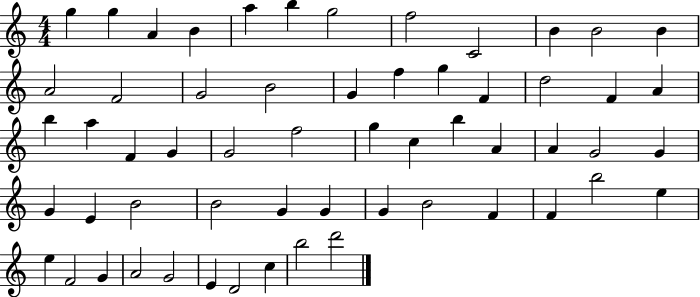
G5/q G5/q A4/q B4/q A5/q B5/q G5/h F5/h C4/h B4/q B4/h B4/q A4/h F4/h G4/h B4/h G4/q F5/q G5/q F4/q D5/h F4/q A4/q B5/q A5/q F4/q G4/q G4/h F5/h G5/q C5/q B5/q A4/q A4/q G4/h G4/q G4/q E4/q B4/h B4/h G4/q G4/q G4/q B4/h F4/q F4/q B5/h E5/q E5/q F4/h G4/q A4/h G4/h E4/q D4/h C5/q B5/h D6/h